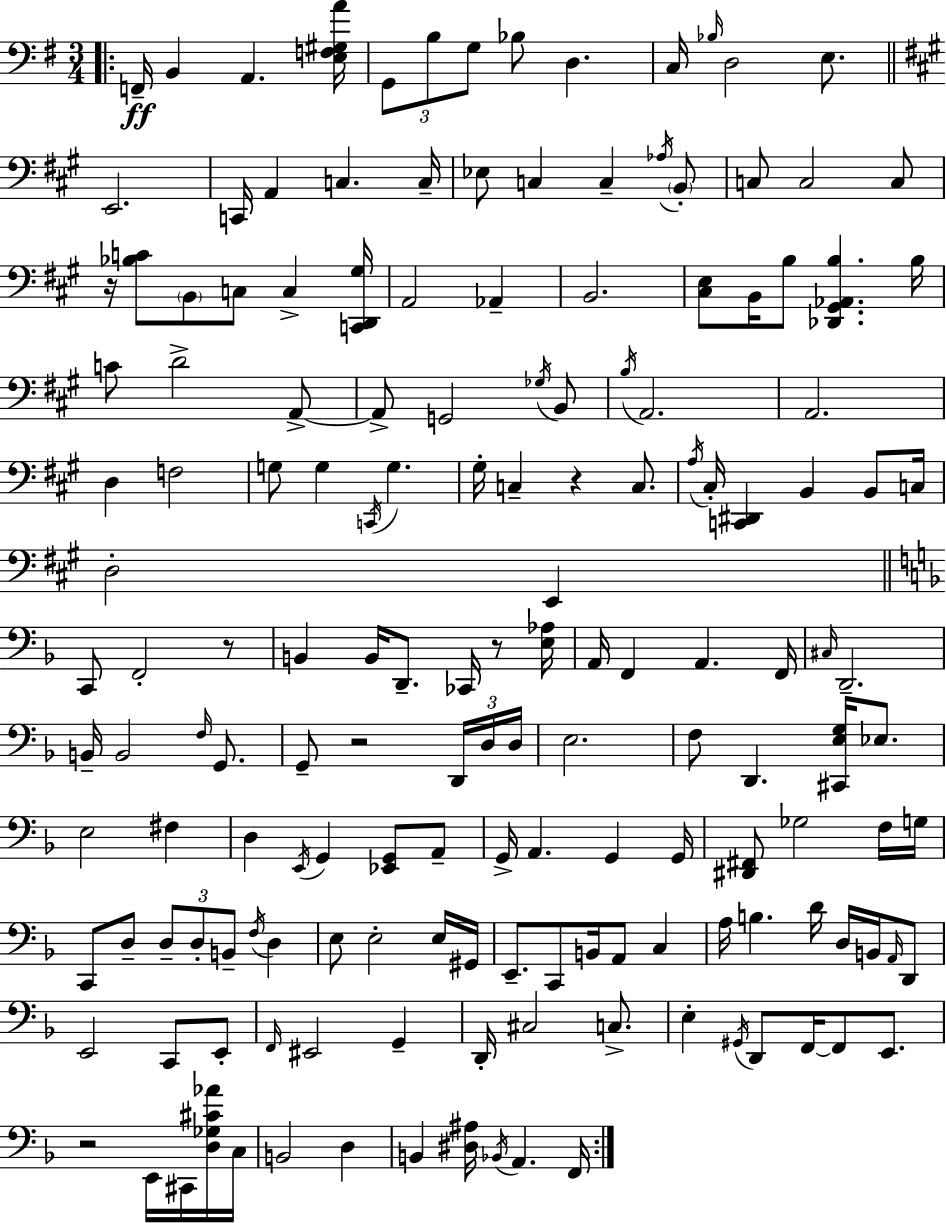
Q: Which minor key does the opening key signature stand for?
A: E minor